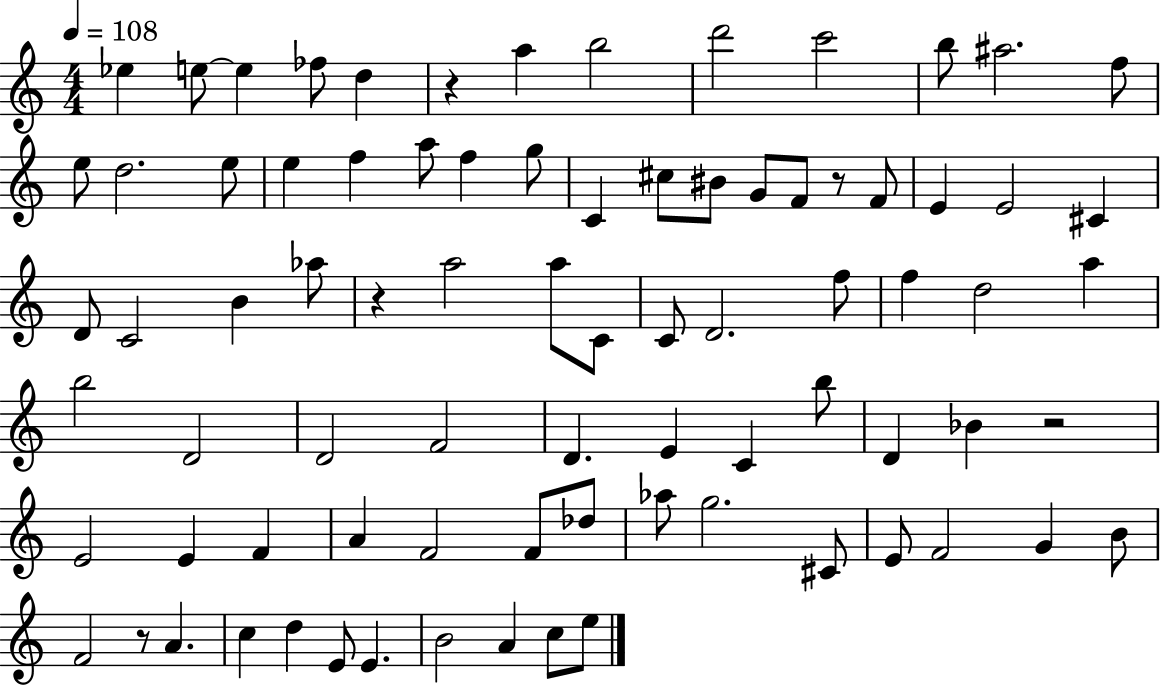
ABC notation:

X:1
T:
M:4/4
L:1/8
Q:1/4=108
K:C
_e2 =e- =e2 _f d2 | z2 a2 b4 | d'4 c'4 | b ^a6 f |
e d6 e | e2 f2 a f2 g | C2 ^c ^B G F z F | E2 E4 ^C2 |
D C4 B2 _a | z2 a4 a C | C D6 f | f2 d4 a2 |
b4 D4 | D4 F4 | D3 E2 C2 b | D2 _B2 z4 |
E4 E2 F2 | A2 F4 F _d | _a g6 ^C | E F4 G2 B |
F4 z A3 | c2 d2 E E3 | B4 A2 c e |]